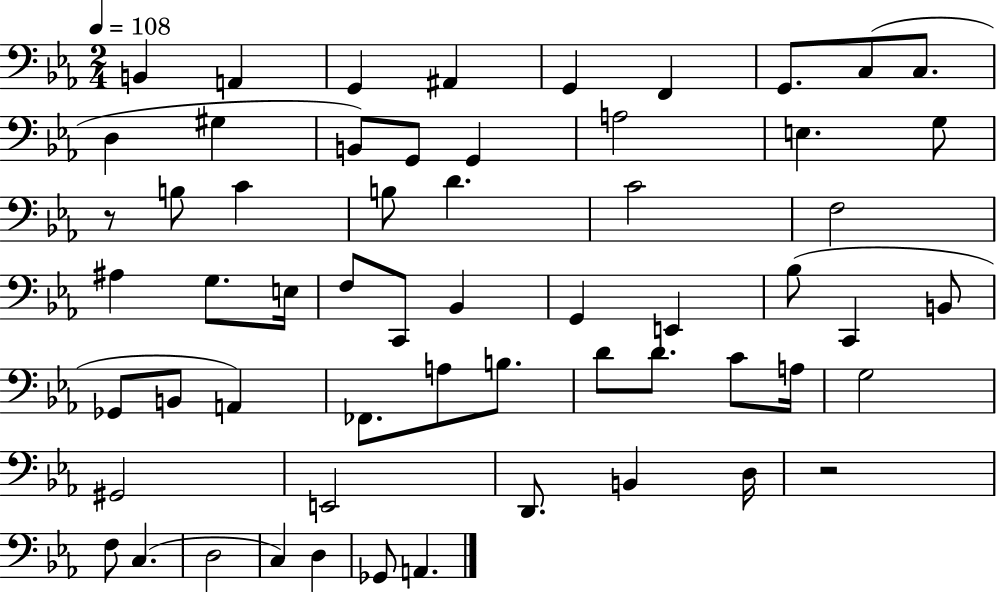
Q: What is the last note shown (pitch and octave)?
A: A2